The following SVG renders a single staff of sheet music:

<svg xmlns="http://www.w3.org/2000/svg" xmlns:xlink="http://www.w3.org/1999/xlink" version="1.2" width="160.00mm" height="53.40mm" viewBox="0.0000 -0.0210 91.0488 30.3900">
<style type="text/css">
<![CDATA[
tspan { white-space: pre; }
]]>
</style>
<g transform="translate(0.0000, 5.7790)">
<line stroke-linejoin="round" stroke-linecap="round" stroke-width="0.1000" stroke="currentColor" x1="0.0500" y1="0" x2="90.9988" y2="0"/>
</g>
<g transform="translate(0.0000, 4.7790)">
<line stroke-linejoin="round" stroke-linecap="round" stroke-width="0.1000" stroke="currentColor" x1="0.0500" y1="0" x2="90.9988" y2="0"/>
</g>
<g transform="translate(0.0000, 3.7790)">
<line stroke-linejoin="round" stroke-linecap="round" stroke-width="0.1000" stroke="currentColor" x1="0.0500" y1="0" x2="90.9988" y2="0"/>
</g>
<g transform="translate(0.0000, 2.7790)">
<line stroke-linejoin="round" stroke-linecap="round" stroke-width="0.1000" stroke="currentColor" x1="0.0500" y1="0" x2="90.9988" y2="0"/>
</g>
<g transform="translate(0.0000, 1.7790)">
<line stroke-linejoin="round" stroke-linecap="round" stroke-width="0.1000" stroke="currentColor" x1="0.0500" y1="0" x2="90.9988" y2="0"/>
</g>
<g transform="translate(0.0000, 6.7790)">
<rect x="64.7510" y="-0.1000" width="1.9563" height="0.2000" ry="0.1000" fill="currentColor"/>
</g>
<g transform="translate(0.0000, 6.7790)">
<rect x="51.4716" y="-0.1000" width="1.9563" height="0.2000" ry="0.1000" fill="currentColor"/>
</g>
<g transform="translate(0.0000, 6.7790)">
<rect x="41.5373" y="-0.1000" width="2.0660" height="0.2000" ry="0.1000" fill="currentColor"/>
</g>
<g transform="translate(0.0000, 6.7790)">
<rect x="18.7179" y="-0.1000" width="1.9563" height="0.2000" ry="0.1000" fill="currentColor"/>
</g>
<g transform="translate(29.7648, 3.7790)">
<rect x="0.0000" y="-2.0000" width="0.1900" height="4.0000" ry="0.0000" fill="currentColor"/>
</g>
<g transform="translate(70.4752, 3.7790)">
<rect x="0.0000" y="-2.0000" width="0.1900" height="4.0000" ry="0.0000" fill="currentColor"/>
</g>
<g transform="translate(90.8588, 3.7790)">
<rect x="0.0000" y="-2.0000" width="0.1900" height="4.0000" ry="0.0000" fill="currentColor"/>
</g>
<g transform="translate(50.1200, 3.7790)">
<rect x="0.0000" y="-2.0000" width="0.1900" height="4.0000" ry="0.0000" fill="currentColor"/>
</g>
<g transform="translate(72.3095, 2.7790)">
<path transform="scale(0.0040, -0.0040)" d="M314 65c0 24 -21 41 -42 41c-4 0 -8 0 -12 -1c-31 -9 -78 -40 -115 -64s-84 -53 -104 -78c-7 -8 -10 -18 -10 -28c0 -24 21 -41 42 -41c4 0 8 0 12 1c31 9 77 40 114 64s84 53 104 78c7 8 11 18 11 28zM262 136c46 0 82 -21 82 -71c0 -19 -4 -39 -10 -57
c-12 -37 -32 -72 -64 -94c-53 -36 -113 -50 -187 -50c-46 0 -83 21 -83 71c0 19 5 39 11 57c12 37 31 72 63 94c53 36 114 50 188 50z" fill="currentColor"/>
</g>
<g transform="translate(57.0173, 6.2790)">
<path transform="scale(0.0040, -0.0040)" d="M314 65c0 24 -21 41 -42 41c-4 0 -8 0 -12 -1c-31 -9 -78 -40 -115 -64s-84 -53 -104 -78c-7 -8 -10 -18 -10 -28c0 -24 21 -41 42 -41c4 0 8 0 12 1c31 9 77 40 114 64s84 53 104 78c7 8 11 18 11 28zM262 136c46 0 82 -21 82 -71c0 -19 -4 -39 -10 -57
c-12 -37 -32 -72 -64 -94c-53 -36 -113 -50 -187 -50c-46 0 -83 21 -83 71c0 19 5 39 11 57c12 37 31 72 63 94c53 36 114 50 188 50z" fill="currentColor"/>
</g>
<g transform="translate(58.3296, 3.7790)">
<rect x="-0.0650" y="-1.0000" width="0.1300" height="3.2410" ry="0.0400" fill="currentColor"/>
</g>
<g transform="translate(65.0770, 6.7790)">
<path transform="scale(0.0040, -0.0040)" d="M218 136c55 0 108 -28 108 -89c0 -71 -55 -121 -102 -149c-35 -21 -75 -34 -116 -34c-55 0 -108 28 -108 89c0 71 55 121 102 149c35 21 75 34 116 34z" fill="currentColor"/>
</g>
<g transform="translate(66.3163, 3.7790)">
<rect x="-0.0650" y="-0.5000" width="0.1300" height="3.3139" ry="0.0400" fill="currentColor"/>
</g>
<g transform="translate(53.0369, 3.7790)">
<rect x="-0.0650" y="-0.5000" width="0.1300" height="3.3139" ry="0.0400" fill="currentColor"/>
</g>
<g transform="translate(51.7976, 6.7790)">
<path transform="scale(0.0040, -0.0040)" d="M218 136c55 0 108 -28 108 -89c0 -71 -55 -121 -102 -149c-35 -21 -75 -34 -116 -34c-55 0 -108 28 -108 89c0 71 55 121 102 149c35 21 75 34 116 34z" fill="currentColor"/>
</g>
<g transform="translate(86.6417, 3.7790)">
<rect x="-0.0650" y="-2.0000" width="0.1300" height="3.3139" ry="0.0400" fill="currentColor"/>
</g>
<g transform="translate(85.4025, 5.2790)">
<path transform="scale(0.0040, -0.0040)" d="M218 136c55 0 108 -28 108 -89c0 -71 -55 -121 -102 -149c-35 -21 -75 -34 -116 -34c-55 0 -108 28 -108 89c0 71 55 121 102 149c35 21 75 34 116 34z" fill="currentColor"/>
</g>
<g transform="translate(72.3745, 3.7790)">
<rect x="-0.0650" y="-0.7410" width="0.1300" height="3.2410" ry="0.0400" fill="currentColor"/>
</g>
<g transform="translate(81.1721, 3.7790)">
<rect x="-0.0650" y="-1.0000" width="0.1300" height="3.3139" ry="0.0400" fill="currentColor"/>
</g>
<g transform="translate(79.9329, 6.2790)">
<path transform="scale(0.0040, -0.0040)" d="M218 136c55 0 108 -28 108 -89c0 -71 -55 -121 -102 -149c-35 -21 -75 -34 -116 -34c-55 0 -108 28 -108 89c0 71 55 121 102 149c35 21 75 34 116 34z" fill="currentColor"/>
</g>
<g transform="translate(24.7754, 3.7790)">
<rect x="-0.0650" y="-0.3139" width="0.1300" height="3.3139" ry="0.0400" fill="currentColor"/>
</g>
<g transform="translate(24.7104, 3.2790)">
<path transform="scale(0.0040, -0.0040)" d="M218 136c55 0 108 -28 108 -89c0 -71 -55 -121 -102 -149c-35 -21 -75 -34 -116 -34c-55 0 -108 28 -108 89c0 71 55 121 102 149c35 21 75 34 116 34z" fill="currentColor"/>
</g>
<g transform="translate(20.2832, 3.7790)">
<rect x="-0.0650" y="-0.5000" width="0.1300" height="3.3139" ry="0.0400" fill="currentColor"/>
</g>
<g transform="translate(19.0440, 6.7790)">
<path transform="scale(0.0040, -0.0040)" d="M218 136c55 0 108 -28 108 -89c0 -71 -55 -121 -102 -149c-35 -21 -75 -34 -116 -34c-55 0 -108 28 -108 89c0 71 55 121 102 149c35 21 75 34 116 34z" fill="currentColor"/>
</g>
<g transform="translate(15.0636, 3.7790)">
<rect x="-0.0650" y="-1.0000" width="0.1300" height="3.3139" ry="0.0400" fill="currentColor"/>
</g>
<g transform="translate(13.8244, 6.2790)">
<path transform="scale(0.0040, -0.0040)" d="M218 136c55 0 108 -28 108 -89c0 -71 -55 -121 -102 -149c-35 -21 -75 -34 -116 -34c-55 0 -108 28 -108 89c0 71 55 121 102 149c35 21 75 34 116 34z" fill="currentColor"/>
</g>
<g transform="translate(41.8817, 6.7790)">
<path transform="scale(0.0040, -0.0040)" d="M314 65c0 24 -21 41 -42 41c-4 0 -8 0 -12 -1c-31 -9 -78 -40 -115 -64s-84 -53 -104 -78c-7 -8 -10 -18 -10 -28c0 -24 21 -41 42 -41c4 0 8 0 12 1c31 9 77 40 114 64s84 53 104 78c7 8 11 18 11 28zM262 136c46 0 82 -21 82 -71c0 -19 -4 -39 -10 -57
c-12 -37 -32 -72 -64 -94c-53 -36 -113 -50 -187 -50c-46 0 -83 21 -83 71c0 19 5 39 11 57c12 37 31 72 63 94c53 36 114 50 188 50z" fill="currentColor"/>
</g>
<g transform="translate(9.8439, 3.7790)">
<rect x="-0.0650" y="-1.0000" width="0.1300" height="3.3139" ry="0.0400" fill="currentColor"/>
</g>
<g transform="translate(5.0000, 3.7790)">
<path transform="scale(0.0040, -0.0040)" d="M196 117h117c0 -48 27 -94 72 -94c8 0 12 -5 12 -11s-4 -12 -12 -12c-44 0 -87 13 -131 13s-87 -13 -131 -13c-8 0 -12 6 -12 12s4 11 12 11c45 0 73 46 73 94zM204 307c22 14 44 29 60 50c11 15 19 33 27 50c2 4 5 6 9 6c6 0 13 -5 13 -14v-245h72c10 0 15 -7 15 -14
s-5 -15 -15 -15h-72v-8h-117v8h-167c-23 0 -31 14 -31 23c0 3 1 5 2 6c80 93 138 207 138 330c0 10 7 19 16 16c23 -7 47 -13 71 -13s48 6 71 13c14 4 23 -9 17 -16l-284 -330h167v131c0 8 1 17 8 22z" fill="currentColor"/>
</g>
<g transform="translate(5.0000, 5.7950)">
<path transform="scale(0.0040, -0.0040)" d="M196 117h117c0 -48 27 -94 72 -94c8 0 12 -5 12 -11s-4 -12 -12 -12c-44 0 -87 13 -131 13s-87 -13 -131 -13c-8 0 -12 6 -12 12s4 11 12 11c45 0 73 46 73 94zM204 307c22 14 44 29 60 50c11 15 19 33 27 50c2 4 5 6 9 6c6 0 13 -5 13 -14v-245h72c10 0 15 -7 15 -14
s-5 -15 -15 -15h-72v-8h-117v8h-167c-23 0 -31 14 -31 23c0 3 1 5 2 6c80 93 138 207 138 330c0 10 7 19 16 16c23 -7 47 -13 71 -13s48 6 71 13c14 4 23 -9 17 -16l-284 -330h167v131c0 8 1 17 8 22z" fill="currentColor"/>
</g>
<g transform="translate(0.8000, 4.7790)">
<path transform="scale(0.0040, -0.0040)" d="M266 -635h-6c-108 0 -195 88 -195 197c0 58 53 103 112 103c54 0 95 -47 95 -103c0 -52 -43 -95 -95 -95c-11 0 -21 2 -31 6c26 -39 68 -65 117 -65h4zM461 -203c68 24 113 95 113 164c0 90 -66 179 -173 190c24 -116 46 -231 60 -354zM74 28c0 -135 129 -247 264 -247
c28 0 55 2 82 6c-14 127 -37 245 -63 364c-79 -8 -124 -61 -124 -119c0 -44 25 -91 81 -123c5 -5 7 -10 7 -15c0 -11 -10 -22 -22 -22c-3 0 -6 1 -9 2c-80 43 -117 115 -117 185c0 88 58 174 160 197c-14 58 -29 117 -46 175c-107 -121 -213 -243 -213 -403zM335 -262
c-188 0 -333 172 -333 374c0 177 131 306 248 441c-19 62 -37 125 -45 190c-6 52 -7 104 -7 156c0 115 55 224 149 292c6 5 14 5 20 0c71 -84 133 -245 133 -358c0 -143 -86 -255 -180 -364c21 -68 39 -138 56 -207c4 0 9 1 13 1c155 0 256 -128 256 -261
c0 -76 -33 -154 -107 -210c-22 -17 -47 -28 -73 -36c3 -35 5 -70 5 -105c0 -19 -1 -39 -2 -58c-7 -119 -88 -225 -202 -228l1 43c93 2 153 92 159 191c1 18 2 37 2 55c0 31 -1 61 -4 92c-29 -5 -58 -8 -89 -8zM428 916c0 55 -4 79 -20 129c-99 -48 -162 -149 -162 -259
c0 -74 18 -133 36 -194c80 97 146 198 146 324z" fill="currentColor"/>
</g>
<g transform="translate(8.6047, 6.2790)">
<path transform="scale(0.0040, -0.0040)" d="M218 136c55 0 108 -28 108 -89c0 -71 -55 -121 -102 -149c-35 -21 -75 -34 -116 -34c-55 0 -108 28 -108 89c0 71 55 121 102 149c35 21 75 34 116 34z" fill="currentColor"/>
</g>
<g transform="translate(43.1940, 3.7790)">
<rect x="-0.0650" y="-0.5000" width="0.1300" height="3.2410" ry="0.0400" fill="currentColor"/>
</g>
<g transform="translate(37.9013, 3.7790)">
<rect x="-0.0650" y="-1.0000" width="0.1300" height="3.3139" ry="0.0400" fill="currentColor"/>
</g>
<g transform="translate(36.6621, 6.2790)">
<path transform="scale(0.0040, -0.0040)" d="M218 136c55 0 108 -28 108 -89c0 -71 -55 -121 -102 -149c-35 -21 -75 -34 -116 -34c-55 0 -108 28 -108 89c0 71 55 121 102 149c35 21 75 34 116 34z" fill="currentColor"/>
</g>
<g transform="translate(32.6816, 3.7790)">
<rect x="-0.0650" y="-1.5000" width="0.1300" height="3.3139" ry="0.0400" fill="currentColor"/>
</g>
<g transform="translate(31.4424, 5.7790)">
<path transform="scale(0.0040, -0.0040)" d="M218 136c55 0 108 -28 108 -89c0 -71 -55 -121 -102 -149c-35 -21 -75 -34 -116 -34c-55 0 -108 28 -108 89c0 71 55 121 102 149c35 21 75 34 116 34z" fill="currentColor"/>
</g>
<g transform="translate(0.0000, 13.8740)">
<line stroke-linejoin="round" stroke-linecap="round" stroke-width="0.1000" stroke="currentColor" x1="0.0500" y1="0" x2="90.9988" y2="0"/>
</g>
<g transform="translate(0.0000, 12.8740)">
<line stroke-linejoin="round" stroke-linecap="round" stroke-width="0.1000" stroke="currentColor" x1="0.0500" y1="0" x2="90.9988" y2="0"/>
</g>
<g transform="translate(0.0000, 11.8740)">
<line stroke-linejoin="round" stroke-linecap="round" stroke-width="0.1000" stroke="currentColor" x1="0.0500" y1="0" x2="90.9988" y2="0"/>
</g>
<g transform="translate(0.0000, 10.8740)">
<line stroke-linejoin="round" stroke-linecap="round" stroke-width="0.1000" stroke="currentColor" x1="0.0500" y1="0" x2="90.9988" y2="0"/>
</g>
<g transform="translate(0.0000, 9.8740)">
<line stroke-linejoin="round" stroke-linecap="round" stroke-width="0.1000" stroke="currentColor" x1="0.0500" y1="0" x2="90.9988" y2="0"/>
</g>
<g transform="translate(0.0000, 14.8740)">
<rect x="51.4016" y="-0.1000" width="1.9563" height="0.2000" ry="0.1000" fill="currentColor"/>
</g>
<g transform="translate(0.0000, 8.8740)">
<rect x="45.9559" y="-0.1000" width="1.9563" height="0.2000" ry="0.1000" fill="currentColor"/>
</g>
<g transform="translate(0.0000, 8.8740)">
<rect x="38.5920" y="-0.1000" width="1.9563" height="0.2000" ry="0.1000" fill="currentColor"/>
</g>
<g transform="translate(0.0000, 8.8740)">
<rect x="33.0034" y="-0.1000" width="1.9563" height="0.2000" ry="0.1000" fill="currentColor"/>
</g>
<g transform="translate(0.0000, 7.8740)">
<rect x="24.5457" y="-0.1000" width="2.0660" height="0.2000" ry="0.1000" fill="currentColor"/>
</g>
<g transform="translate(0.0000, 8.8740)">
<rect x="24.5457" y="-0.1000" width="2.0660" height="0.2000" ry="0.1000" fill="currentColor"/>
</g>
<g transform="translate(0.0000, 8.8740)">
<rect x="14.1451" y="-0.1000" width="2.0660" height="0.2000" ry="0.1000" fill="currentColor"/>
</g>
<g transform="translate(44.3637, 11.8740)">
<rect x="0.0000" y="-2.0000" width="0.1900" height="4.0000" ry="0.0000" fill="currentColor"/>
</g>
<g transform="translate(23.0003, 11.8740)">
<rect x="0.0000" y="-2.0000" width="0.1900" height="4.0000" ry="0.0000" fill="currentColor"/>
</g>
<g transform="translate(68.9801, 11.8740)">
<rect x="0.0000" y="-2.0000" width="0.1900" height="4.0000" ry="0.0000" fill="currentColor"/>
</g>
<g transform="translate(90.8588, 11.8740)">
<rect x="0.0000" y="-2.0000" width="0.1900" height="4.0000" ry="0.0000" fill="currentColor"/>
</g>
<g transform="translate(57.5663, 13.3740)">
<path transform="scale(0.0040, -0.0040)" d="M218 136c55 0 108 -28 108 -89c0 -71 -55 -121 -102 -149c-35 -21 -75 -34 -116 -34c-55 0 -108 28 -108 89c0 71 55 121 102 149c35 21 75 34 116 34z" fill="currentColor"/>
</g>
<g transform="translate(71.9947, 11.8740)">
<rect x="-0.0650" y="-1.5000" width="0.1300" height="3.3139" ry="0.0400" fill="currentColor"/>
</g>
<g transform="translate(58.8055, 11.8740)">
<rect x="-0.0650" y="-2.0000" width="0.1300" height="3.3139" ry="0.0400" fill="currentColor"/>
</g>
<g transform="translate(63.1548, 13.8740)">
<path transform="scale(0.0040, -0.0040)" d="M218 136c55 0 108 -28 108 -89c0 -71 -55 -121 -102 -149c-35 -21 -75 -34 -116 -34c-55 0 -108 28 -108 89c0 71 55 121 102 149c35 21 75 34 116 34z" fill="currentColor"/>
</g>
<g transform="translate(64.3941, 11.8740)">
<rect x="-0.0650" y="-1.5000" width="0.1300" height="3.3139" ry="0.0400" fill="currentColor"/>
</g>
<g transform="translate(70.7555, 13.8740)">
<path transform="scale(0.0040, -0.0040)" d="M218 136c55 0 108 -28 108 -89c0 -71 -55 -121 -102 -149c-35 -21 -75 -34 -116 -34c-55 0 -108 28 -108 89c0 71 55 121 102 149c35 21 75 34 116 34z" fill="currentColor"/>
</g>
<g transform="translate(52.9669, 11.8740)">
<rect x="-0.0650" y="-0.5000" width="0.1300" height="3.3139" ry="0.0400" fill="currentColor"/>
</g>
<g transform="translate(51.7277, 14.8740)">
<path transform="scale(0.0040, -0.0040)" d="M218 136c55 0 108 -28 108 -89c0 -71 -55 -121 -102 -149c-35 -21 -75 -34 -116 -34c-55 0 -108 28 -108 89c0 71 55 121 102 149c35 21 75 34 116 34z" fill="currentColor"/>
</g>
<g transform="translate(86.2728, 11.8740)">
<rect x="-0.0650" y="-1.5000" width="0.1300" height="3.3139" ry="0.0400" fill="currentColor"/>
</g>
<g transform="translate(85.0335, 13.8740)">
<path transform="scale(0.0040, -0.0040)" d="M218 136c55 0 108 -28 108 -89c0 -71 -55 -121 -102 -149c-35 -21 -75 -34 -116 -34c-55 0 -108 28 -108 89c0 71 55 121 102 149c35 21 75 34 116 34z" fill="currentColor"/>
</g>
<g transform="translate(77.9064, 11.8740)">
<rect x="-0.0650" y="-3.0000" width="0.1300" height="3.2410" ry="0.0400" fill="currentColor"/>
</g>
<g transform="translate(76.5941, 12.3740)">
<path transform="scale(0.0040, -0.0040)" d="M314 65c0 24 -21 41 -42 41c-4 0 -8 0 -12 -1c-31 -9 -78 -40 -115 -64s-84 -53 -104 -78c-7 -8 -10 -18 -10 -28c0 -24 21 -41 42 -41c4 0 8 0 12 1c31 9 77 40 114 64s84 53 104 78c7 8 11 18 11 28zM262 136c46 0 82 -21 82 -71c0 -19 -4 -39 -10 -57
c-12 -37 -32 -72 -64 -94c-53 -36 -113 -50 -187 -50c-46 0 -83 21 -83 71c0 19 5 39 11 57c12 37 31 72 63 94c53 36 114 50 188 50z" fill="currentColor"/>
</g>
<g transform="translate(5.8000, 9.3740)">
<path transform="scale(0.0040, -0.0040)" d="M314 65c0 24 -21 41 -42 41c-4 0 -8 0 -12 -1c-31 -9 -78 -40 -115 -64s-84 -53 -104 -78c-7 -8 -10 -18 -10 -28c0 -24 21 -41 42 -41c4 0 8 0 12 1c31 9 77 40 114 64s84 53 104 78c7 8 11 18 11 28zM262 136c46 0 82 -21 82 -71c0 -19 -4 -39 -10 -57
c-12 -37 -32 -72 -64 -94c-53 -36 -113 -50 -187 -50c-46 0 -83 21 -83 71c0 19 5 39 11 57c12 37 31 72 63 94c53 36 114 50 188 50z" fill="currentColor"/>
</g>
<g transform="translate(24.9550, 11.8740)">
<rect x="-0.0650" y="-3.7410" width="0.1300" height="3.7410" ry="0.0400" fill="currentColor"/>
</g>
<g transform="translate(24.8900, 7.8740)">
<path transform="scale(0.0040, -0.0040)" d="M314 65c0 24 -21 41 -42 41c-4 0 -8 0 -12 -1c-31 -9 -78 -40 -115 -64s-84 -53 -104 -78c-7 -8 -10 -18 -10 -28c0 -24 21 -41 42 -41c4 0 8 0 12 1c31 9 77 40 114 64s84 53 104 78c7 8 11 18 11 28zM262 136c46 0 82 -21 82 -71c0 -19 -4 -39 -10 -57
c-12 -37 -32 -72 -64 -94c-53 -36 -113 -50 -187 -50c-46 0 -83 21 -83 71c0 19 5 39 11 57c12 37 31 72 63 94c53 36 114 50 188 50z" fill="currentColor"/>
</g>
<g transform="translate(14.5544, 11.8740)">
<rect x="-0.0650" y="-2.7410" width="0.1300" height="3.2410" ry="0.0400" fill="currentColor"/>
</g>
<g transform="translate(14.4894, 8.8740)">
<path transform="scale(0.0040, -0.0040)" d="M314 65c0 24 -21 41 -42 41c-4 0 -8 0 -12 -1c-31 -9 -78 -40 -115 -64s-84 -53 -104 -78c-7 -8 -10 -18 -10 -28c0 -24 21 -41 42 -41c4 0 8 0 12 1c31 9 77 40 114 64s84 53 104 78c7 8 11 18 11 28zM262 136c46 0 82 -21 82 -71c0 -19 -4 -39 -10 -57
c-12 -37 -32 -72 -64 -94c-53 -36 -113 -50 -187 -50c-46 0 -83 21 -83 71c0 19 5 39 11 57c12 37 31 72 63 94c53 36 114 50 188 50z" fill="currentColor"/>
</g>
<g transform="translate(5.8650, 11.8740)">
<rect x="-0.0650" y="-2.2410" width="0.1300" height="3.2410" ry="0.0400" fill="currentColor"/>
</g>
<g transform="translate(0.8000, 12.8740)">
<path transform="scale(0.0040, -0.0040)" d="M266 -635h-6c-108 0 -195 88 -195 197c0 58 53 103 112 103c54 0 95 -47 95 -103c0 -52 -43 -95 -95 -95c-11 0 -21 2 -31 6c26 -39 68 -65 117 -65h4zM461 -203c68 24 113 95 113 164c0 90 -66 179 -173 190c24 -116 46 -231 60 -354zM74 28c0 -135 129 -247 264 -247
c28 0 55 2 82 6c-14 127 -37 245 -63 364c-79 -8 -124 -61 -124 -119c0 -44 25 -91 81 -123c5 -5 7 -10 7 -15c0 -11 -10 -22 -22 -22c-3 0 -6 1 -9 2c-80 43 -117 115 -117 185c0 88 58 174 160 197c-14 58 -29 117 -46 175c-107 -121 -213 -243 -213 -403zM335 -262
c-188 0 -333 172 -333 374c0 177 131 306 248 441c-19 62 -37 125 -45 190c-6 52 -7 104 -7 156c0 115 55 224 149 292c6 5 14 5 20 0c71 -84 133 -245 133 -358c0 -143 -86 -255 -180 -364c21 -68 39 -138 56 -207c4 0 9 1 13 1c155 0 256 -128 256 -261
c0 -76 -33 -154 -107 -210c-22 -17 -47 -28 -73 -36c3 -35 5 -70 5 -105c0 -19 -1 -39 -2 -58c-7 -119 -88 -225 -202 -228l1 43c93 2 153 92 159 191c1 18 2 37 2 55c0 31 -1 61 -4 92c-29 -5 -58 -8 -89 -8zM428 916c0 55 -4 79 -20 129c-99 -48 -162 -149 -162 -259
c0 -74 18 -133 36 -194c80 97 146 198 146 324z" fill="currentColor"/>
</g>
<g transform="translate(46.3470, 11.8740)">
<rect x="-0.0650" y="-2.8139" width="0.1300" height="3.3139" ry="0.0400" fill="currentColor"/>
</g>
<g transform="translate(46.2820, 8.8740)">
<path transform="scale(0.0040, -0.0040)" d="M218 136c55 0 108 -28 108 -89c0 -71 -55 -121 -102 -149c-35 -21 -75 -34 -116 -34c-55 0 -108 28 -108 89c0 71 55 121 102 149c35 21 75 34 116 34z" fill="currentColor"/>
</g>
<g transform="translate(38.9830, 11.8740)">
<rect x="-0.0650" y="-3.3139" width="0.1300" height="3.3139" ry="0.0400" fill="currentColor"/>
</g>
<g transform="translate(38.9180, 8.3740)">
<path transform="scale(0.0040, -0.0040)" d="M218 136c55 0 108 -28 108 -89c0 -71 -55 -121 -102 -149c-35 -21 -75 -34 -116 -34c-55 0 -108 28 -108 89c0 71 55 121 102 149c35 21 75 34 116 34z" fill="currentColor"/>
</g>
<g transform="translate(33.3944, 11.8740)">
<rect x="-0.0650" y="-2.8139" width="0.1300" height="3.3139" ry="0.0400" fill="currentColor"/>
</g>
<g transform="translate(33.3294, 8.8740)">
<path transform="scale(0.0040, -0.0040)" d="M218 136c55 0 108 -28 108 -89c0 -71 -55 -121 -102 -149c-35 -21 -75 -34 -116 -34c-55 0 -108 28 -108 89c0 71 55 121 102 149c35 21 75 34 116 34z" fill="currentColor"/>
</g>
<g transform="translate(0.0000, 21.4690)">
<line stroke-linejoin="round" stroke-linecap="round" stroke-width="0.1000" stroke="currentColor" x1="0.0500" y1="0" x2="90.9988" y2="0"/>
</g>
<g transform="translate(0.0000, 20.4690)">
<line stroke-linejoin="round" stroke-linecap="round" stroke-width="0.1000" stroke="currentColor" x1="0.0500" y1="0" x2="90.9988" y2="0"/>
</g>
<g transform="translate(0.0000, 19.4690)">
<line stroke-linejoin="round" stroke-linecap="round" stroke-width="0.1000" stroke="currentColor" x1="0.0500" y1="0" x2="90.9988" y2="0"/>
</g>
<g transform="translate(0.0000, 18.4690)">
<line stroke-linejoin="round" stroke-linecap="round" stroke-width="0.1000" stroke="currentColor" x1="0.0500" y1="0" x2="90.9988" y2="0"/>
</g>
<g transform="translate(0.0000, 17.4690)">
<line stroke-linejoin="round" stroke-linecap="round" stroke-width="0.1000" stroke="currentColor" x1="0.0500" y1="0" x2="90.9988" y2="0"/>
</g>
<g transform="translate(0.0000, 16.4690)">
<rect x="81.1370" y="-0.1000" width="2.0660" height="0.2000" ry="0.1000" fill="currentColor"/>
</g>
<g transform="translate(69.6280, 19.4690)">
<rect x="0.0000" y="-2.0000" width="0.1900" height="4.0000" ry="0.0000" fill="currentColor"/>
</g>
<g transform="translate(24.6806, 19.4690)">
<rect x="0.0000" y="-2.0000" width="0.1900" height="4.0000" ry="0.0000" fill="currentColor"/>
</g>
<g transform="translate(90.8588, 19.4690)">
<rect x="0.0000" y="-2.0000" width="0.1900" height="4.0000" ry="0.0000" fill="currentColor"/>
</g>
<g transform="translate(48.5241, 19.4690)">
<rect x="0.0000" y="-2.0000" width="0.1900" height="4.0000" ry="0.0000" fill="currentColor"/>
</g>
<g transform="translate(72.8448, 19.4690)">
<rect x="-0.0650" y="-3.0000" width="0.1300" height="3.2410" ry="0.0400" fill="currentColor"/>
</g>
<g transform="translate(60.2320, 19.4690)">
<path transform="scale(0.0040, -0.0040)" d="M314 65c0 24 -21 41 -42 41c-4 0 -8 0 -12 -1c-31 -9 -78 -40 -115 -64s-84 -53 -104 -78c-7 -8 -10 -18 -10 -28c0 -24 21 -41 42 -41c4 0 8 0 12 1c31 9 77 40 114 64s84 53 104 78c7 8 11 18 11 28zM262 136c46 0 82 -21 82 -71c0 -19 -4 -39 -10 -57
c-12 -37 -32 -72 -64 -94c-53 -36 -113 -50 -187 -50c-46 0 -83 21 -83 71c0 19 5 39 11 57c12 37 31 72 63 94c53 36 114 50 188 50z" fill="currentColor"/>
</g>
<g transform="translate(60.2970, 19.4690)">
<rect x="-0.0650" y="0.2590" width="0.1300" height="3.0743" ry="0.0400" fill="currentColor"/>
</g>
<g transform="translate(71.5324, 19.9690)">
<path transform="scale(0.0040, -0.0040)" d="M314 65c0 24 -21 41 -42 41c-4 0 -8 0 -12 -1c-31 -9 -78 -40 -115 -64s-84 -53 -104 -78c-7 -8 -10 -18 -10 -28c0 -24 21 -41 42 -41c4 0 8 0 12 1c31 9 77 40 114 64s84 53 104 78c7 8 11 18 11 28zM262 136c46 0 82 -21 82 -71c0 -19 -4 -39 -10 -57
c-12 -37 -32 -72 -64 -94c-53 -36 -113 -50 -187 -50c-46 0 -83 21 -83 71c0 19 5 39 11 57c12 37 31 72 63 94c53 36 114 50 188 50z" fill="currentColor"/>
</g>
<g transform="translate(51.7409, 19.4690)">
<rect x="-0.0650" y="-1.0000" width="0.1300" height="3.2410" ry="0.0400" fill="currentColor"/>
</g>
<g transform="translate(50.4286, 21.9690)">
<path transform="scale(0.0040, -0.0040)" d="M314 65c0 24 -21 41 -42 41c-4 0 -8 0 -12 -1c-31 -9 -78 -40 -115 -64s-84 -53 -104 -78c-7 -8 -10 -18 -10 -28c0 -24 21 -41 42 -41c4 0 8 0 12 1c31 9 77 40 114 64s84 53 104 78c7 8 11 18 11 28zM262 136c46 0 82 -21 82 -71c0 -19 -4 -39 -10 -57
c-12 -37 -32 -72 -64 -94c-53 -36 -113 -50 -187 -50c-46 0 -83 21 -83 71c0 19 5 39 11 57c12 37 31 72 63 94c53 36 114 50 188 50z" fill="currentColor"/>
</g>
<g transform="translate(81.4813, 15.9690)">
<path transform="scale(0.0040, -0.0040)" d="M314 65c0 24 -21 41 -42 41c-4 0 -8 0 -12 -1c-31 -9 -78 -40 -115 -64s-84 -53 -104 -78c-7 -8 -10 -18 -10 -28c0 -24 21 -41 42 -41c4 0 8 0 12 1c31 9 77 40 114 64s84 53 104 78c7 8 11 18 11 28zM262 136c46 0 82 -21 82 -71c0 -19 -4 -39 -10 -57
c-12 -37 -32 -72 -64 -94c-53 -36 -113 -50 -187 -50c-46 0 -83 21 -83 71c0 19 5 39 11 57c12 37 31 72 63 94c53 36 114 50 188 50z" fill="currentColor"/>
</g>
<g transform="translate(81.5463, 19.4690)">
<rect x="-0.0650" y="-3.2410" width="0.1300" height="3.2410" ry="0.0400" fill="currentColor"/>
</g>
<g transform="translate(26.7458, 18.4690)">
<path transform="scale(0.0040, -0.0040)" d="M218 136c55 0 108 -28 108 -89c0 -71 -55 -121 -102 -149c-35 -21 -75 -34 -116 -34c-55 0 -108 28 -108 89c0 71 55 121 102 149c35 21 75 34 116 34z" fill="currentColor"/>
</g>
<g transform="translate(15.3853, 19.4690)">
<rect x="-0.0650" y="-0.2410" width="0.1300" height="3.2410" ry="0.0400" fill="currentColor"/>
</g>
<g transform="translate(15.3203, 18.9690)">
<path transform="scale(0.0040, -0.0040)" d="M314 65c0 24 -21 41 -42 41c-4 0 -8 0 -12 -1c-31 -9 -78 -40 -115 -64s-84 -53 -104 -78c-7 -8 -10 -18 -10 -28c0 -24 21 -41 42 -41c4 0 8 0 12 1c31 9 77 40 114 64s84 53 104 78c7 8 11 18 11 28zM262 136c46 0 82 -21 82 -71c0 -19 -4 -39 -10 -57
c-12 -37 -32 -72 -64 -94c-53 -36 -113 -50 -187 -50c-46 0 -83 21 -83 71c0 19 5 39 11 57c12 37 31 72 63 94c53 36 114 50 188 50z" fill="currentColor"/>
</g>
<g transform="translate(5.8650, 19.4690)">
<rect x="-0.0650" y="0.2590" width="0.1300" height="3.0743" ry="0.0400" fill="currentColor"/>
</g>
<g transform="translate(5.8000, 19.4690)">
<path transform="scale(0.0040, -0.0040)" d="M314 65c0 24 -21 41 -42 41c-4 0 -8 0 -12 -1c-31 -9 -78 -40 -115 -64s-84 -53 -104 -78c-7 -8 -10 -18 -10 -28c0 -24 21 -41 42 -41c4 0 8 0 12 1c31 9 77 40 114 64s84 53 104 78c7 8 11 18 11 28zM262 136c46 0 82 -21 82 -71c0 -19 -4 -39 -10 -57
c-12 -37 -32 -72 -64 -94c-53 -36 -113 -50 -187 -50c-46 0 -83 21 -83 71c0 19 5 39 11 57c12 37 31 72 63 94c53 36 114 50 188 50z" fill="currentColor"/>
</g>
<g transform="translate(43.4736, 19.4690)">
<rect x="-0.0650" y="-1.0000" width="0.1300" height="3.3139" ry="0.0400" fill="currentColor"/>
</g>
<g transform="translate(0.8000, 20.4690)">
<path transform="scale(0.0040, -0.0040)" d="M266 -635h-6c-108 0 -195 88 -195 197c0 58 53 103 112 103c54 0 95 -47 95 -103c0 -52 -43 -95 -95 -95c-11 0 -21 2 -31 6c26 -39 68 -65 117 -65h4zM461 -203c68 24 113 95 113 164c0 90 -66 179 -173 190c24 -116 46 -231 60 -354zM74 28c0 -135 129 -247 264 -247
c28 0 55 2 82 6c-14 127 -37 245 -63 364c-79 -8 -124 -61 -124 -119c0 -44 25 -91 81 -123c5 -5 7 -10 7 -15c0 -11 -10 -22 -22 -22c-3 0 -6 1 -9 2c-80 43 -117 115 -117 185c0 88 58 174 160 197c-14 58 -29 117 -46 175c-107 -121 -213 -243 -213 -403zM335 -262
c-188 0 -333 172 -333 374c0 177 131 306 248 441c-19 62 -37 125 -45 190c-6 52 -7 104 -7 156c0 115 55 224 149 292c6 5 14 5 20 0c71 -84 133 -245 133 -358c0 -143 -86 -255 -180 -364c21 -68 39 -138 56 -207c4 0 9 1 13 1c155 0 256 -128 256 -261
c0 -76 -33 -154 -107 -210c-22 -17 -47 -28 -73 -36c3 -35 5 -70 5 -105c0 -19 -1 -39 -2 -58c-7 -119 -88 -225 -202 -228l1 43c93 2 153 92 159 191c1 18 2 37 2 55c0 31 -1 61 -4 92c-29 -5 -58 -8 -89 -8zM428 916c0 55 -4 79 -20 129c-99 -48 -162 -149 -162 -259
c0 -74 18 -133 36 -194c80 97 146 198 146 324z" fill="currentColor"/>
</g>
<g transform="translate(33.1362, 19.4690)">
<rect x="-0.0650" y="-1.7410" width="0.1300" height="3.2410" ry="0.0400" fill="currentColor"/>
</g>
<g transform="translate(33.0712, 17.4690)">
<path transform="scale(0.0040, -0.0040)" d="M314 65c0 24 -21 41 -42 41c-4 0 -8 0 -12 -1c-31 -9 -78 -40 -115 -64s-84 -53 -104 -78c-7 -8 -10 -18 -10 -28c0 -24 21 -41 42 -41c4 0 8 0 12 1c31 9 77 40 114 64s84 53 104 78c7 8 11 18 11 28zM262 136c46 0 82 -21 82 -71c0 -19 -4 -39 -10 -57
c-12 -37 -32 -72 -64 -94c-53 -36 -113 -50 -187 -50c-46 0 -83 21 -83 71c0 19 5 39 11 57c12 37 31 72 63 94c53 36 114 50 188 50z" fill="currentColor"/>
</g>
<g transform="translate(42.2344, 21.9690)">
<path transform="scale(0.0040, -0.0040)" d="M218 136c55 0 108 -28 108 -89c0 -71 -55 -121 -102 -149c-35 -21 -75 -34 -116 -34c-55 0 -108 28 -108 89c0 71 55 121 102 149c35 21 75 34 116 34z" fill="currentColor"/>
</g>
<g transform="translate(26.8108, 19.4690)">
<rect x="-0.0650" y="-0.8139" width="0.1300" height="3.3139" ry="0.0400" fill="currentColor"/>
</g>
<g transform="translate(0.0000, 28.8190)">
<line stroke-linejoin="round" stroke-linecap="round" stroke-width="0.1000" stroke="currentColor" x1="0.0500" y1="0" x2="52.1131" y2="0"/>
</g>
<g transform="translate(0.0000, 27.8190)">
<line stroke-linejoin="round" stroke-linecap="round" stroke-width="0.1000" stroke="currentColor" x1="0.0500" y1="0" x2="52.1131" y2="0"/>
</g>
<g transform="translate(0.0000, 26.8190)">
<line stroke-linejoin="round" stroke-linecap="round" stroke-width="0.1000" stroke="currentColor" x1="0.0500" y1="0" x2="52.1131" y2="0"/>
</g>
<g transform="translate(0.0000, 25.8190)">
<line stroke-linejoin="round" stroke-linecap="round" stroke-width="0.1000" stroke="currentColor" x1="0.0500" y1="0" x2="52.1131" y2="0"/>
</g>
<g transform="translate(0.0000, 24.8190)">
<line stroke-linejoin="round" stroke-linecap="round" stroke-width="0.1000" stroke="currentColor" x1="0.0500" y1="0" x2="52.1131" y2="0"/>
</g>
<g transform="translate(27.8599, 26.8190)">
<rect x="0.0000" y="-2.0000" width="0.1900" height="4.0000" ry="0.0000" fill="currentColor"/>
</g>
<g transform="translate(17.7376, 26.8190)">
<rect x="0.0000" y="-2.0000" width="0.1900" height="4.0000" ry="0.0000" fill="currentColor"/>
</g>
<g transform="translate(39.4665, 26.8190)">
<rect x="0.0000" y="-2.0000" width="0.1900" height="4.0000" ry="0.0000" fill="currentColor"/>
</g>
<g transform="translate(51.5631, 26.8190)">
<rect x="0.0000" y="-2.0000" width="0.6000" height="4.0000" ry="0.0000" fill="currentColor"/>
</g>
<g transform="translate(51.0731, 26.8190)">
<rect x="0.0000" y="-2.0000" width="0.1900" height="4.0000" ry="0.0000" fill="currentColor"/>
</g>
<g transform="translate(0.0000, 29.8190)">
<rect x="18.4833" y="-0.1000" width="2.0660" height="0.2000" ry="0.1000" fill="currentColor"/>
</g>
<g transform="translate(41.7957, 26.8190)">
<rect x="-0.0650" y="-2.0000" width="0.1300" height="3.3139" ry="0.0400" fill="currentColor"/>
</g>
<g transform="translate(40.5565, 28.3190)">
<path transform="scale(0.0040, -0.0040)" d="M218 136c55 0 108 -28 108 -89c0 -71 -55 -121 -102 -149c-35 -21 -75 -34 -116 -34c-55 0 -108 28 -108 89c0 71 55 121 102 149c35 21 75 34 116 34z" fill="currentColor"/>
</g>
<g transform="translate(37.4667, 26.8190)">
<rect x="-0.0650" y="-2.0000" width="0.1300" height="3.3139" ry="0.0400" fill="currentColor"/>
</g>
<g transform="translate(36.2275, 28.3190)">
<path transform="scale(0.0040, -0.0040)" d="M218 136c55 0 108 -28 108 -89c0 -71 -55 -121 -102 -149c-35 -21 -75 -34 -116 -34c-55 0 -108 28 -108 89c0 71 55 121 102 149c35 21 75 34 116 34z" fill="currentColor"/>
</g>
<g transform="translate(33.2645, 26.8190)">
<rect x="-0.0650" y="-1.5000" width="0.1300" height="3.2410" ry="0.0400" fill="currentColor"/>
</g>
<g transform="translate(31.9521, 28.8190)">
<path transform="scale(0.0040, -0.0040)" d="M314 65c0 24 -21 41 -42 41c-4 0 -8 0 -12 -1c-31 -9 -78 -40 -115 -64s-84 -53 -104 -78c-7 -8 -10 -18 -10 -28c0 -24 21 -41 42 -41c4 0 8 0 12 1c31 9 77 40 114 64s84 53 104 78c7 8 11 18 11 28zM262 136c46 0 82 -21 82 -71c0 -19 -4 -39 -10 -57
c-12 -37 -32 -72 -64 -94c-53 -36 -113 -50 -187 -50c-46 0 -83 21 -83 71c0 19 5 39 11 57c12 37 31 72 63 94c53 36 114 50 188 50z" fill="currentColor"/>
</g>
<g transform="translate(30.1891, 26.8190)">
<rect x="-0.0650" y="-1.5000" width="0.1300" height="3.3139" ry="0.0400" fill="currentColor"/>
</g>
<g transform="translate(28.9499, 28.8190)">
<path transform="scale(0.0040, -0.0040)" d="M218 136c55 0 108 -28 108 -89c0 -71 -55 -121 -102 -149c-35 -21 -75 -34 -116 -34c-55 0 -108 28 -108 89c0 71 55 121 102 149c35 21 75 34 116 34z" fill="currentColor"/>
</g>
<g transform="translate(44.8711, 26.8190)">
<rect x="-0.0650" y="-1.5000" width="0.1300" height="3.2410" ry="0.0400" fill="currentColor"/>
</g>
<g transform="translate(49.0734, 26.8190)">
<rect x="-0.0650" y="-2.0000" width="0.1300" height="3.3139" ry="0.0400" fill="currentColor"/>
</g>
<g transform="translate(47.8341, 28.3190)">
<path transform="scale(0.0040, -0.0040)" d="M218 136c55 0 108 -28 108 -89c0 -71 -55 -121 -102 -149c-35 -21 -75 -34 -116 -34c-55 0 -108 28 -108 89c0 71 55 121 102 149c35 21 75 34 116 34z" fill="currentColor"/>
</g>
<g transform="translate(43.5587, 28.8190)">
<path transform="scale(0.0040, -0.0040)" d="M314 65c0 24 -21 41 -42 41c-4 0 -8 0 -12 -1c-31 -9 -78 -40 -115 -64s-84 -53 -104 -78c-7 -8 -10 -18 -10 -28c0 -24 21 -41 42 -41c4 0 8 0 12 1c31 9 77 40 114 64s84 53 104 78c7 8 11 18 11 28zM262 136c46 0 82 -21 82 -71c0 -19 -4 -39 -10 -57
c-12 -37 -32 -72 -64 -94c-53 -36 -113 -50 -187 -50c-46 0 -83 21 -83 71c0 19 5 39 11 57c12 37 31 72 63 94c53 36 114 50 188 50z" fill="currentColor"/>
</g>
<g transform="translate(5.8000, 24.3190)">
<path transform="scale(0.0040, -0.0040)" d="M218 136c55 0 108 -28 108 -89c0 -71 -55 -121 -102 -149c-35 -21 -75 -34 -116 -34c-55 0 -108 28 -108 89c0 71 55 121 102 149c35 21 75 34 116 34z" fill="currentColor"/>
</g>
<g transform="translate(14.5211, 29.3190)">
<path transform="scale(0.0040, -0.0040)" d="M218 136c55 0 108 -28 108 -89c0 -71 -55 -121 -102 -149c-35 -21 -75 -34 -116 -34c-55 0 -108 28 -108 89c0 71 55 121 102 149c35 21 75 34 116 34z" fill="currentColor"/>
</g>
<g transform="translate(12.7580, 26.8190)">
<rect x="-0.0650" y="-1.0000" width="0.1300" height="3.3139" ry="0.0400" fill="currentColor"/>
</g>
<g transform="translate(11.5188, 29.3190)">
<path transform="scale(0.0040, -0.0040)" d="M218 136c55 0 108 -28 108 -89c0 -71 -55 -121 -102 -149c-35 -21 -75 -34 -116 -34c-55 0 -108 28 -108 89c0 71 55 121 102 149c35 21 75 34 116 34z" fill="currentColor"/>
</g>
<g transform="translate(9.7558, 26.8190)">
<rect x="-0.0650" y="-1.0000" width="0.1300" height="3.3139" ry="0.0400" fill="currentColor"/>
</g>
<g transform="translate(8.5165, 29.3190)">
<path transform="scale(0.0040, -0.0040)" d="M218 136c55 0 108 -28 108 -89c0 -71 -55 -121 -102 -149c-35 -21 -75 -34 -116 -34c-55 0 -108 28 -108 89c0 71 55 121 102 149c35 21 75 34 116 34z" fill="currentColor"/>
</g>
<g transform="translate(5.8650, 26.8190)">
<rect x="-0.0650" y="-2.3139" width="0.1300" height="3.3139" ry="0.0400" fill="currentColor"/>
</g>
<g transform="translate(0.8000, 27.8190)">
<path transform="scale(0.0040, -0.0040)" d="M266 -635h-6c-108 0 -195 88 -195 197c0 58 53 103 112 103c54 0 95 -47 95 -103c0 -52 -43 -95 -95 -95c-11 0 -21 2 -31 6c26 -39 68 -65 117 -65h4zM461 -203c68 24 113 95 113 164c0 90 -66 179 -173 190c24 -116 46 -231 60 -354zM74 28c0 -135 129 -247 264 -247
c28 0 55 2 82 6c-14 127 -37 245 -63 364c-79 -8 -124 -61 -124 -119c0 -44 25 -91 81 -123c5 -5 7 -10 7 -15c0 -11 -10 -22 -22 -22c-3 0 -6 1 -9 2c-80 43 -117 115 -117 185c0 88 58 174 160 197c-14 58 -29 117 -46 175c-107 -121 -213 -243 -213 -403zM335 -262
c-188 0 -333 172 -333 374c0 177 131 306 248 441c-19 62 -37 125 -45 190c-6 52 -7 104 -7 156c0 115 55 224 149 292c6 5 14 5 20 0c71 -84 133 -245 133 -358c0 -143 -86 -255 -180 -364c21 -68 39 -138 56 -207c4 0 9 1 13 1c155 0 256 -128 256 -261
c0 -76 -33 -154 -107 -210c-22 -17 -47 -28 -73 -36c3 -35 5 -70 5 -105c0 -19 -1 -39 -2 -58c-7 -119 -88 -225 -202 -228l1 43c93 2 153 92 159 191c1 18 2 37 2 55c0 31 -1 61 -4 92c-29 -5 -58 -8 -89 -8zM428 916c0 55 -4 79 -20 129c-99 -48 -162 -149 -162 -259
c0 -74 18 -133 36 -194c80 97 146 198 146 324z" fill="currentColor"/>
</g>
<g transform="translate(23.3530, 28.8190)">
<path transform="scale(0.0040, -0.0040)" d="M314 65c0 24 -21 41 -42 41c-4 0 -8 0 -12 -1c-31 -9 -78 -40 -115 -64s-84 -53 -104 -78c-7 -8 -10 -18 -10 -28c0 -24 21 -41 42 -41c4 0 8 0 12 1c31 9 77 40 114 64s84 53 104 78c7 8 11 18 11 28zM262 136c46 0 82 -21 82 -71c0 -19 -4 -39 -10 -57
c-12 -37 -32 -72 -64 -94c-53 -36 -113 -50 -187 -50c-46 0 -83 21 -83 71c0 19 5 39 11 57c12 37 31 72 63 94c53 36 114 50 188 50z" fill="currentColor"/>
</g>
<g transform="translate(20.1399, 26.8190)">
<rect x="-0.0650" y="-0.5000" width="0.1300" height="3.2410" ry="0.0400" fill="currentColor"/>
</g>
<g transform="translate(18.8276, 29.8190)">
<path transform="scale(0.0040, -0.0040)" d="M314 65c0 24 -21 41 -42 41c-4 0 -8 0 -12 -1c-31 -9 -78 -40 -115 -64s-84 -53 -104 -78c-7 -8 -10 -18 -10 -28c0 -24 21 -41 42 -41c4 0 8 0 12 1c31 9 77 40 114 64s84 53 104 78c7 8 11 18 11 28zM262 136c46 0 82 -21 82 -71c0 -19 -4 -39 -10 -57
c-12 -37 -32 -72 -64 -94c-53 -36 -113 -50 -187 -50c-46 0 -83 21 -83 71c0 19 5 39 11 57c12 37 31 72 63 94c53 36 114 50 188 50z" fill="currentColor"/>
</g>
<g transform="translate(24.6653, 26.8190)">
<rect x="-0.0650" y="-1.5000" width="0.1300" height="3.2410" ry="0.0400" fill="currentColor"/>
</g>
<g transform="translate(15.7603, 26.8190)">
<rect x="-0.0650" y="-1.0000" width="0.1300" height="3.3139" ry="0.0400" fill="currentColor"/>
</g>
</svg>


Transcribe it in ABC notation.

X:1
T:
M:4/4
L:1/8
K:C
D2 D2 C2 c2 | E2 D2 C4 | C2 D4 C2 | d4 D2 F2 |
g4 a4 | c'4 a2 b2 | a2 C2 F2 E2 | E2 A4 E2 |
B4 c4 | d2 f4 D2 | D4 B4 | A4 b4 |
g2 D2 D2 D2 | C4 E4 | E2 E4 F2 | F2 E4 F2 |]